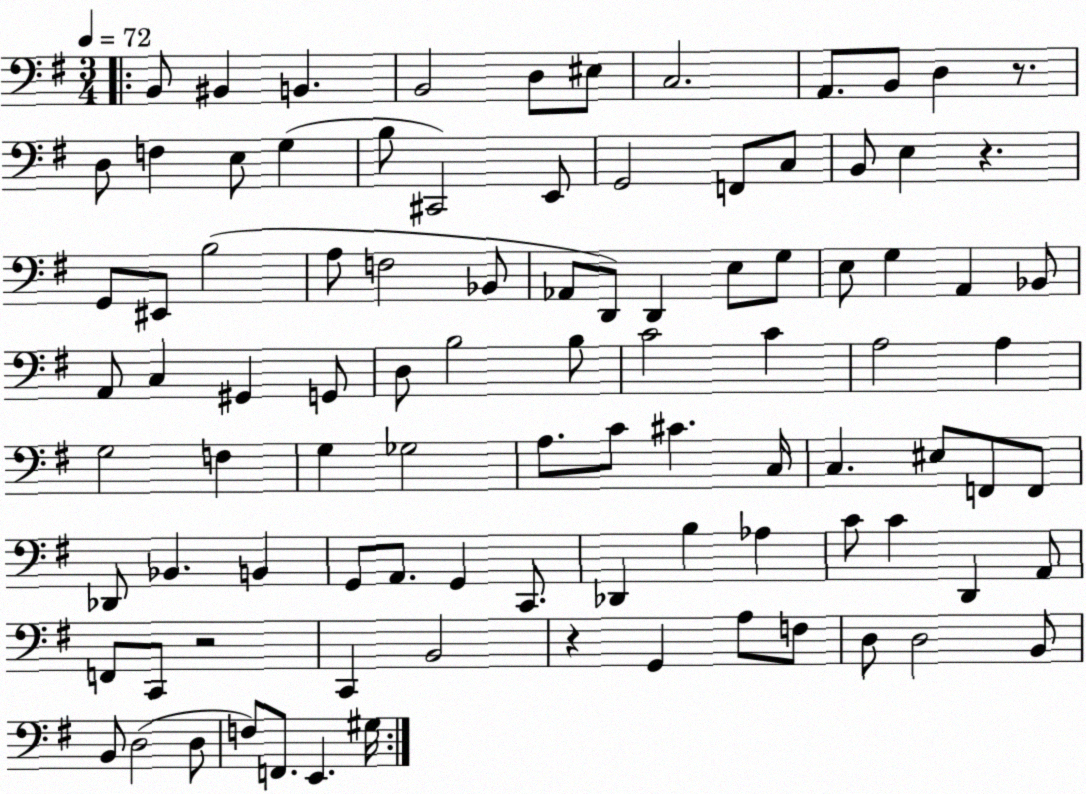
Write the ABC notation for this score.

X:1
T:
M:3/4
L:1/8
Q:1/4=72
K:G clef=bass
|: B,, ^B,,2 =B,,3 | B,,4 D, ^E, | C,6 | A,,3/2 B,, D,2 z3/2 |
D, =F,2 E, (G,2 | B, ^C,,4) E,, | G,,4 =F,, C, | B,, E,2 z3 |
G,, ^E,, (B,4 | A, =F,4 _B,, | _A,, D,,) D,,2 E, G, | E, G,2 A,,2 _B,, |
A,, C,2 ^G,,2 =G,, | D, B,4 B, | C4 C2 | A,4 A,2 |
G,4 =F,2 | G,2 _G,4 | A,3/2 C ^C3 =C,/2 | C,3 ^E, =F,, =F,, |
_D,, _B,,3 =B,,2 | G,, A,,3/2 G,,2 C,,3/2 | _D,,2 B,2 _A,2 | C C2 D,,2 A,, |
=F,, C,, z4 | C,,2 B,,4 | z2 G,,2 A, =F, | D, D,4 B,, |
B,, (D,4 D, | =F,) =F,,3/2 E,,3 ^G,/2 :|